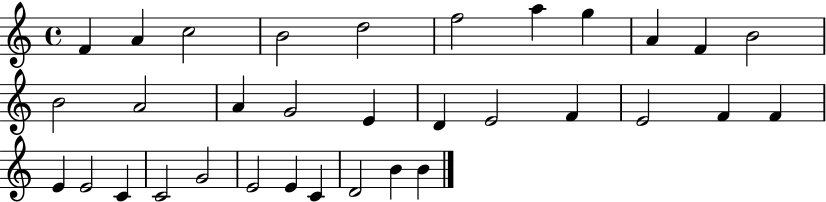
F4/q A4/q C5/h B4/h D5/h F5/h A5/q G5/q A4/q F4/q B4/h B4/h A4/h A4/q G4/h E4/q D4/q E4/h F4/q E4/h F4/q F4/q E4/q E4/h C4/q C4/h G4/h E4/h E4/q C4/q D4/h B4/q B4/q